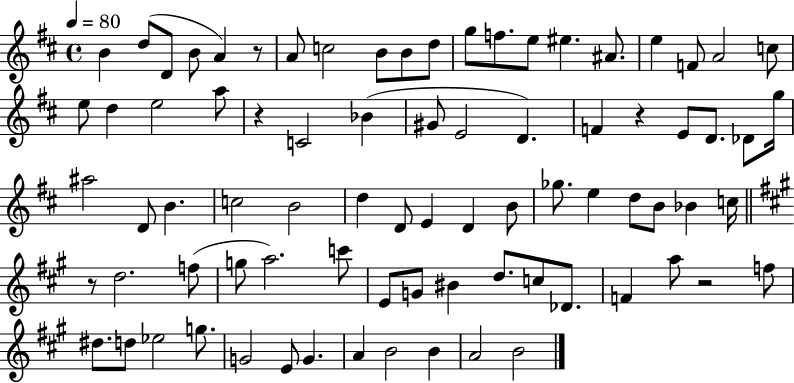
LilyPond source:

{
  \clef treble
  \time 4/4
  \defaultTimeSignature
  \key d \major
  \tempo 4 = 80
  b'4 d''8( d'8 b'8 a'4) r8 | a'8 c''2 b'8 b'8 d''8 | g''8 f''8. e''8 eis''4. ais'8. | e''4 f'8 a'2 c''8 | \break e''8 d''4 e''2 a''8 | r4 c'2 bes'4( | gis'8 e'2 d'4.) | f'4 r4 e'8 d'8. des'8 g''16 | \break ais''2 d'8 b'4. | c''2 b'2 | d''4 d'8 e'4 d'4 b'8 | ges''8. e''4 d''8 b'8 bes'4 c''16 | \break \bar "||" \break \key a \major r8 d''2. f''8( | g''8 a''2.) c'''8 | e'8 g'8 bis'4 d''8. c''8 des'8. | f'4 a''8 r2 f''8 | \break dis''8. d''8 ees''2 g''8. | g'2 e'8 g'4. | a'4 b'2 b'4 | a'2 b'2 | \break \bar "|."
}